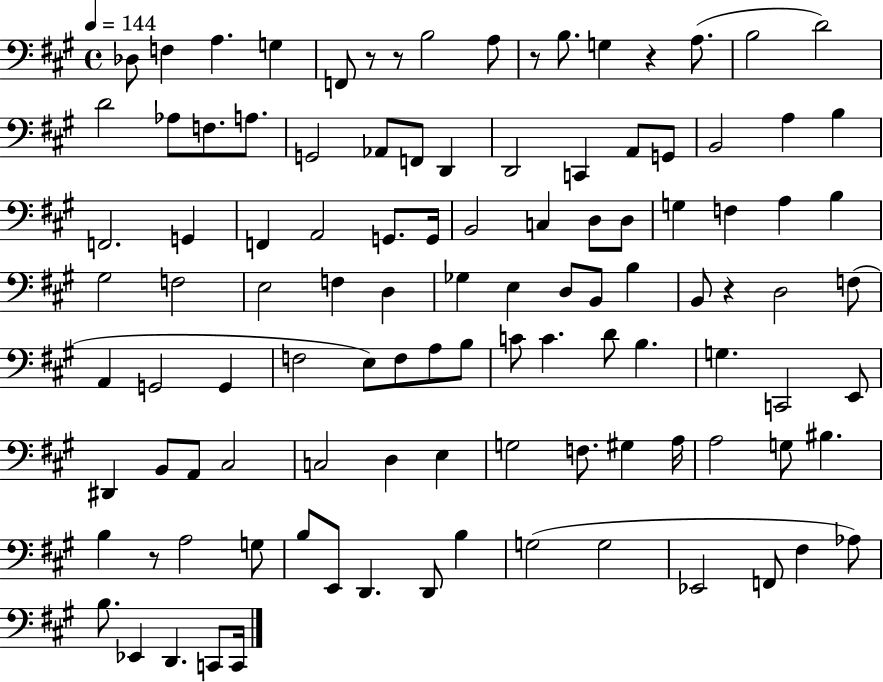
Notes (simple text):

Db3/e F3/q A3/q. G3/q F2/e R/e R/e B3/h A3/e R/e B3/e. G3/q R/q A3/e. B3/h D4/h D4/h Ab3/e F3/e. A3/e. G2/h Ab2/e F2/e D2/q D2/h C2/q A2/e G2/e B2/h A3/q B3/q F2/h. G2/q F2/q A2/h G2/e. G2/s B2/h C3/q D3/e D3/e G3/q F3/q A3/q B3/q G#3/h F3/h E3/h F3/q D3/q Gb3/q E3/q D3/e B2/e B3/q B2/e R/q D3/h F3/e A2/q G2/h G2/q F3/h E3/e F3/e A3/e B3/e C4/e C4/q. D4/e B3/q. G3/q. C2/h E2/e D#2/q B2/e A2/e C#3/h C3/h D3/q E3/q G3/h F3/e. G#3/q A3/s A3/h G3/e B#3/q. B3/q R/e A3/h G3/e B3/e E2/e D2/q. D2/e B3/q G3/h G3/h Eb2/h F2/e F#3/q Ab3/e B3/e. Eb2/q D2/q. C2/e C2/s